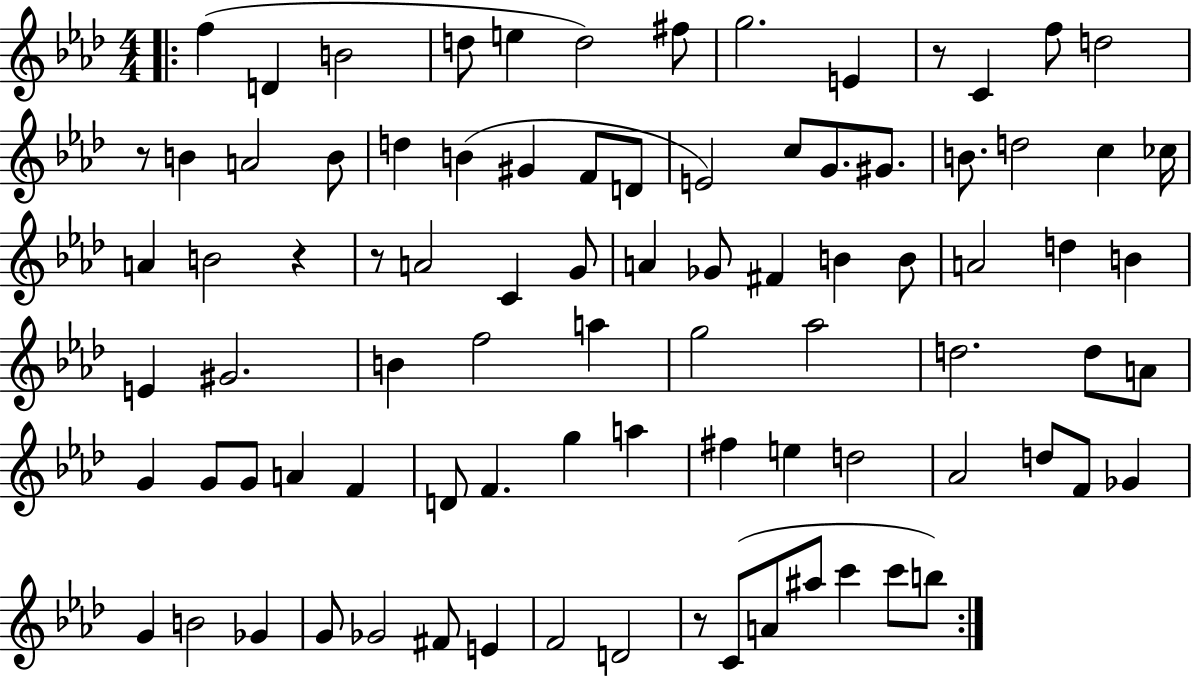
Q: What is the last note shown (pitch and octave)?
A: B5